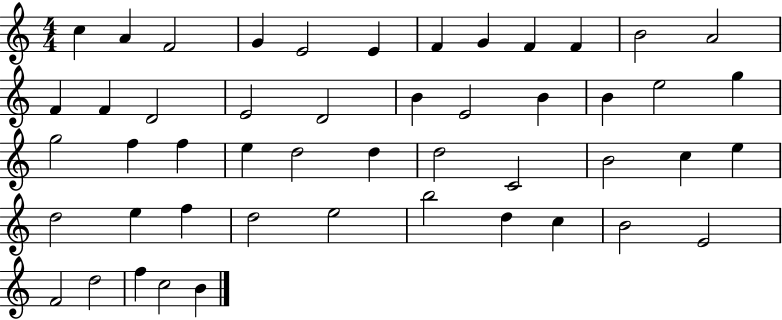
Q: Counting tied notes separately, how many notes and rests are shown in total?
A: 49